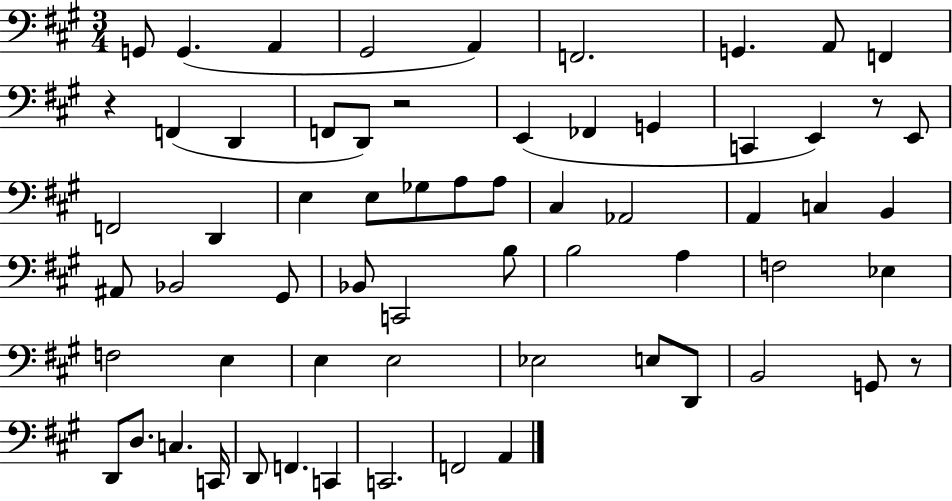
X:1
T:
M:3/4
L:1/8
K:A clef=bass
=G,, (=G,,3 A,,2 | G,,4 A,,2) | =F,,6 | =G,,3 A,, =F,,2 |
z2 (=F,,2 D,,2 | =F,, D,,) z4 | (E,,2 _F,,2 =G,,2 | =C,,2 E,,2) z E,, |
=F,,4 D,,2 | E,2 E, _G, A, A, | C,2 _A,,4 | A,,2 =C,2 B,,2 |
^A,, _B,,4 G,, | _B,, =C,,4 =B, | B,4 A,2 | =F,4 _E,2 |
=F,4 E,2 | E,2 E,4 | _E,4 =E, D,, | B,,4 =G,, z |
D,, D,3/2 =C,3 =C,,/2 | D,, =F,,3 =C,,2 | =C,,6 | =F,,4 A,,2 |]